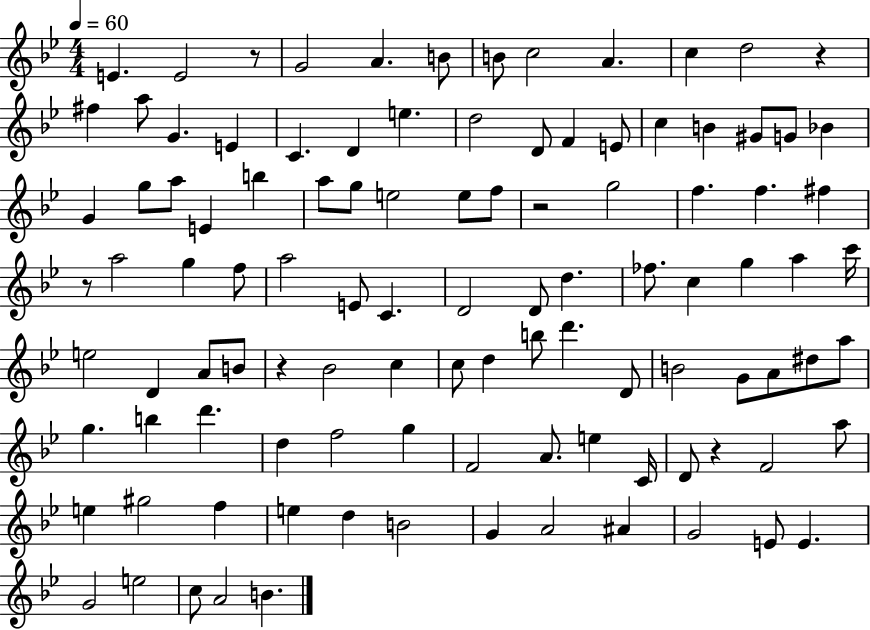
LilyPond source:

{
  \clef treble
  \numericTimeSignature
  \time 4/4
  \key bes \major
  \tempo 4 = 60
  e'4. e'2 r8 | g'2 a'4. b'8 | b'8 c''2 a'4. | c''4 d''2 r4 | \break fis''4 a''8 g'4. e'4 | c'4. d'4 e''4. | d''2 d'8 f'4 e'8 | c''4 b'4 gis'8 g'8 bes'4 | \break g'4 g''8 a''8 e'4 b''4 | a''8 g''8 e''2 e''8 f''8 | r2 g''2 | f''4. f''4. fis''4 | \break r8 a''2 g''4 f''8 | a''2 e'8 c'4. | d'2 d'8 d''4. | fes''8. c''4 g''4 a''4 c'''16 | \break e''2 d'4 a'8 b'8 | r4 bes'2 c''4 | c''8 d''4 b''8 d'''4. d'8 | b'2 g'8 a'8 dis''8 a''8 | \break g''4. b''4 d'''4. | d''4 f''2 g''4 | f'2 a'8. e''4 c'16 | d'8 r4 f'2 a''8 | \break e''4 gis''2 f''4 | e''4 d''4 b'2 | g'4 a'2 ais'4 | g'2 e'8 e'4. | \break g'2 e''2 | c''8 a'2 b'4. | \bar "|."
}